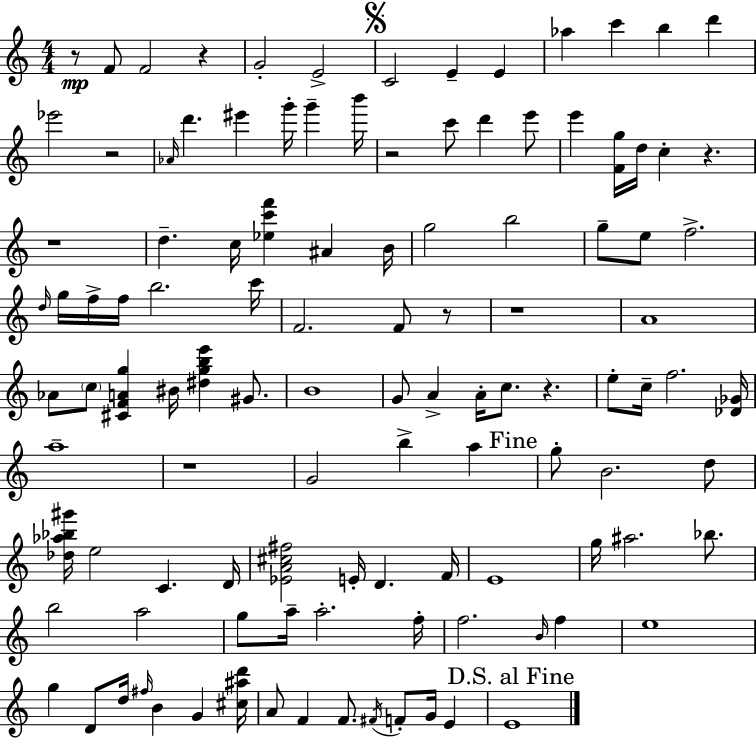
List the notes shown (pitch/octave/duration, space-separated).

R/e F4/e F4/h R/q G4/h E4/h C4/h E4/q E4/q Ab5/q C6/q B5/q D6/q Eb6/h R/h {Ab4/s} D6/q. E#6/q G6/s G6/q B6/s R/h C6/e D6/q E6/e E6/q [F4,G5]/s D5/s C5/q R/q. R/w D5/q. C5/s [Eb5,C6,F6]/q A#4/q B4/s G5/h B5/h G5/e E5/e F5/h. {D5/s} G5/s F5/s F5/s B5/h. C6/s F4/h. F4/e R/e R/w A4/w Ab4/e C5/e [C#4,F4,A4,G5]/q B#4/s [D#5,G5,B5,E6]/q G#4/e. B4/w G4/e A4/q A4/s C5/e. R/q. E5/e C5/s F5/h. [Db4,Gb4]/s A5/w R/w G4/h B5/q A5/q G5/e B4/h. D5/e [Db5,Ab5,Bb5,G#6]/s E5/h C4/q. D4/s [Eb4,A4,C#5,F#5]/h E4/s D4/q. F4/s E4/w G5/s A#5/h. Bb5/e. B5/h A5/h G5/e A5/s A5/h. F5/s F5/h. {B4/s} F5/q E5/w G5/q D4/e D5/s {F#5/s} B4/q G4/q [C#5,A#5,D6]/s A4/e F4/q F4/e. {F#4/s} F4/e G4/s E4/q E4/w